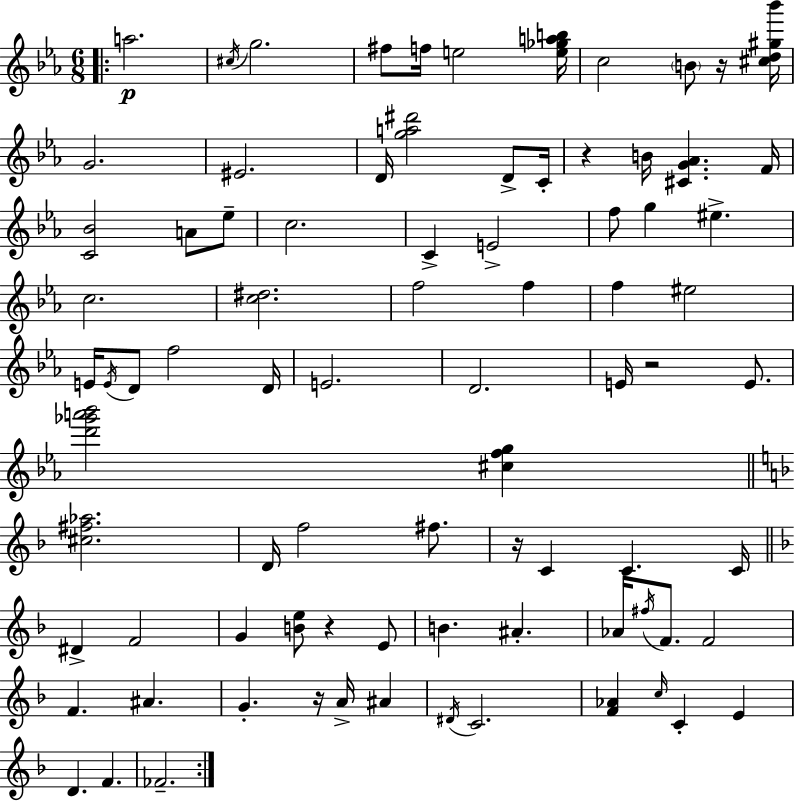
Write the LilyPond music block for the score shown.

{
  \clef treble
  \numericTimeSignature
  \time 6/8
  \key c \minor
  \repeat volta 2 { \bar ".|:" a''2.\p | \acciaccatura { cis''16 } g''2. | fis''8 f''16 e''2 <e'' ges'' a'' b''>16 | c''2 \parenthesize b'8 r16 <cis'' d'' gis'' bes'''>16 | \break g'2. | eis'2. | d'16 <g'' a'' dis'''>2 d'8-> c'16-. | r4 b'16 <cis' g' aes'>4. f'16 | \break <c' bes'>2 a'8 ees''8-- | c''2. | c'4-> e'2-> | f''8 g''4 eis''4.-> | \break c''2. | <c'' dis''>2. | f''2 f''4 | f''4 eis''2 | \break e'16 \acciaccatura { e'16 } d'8 f''2 d'16 | e'2. | d'2. | e'16 r2 e'8. | \break <d''' ges''' a''' bes'''>2 <cis'' f'' g''>4 | \bar "||" \break \key f \major <cis'' fis'' aes''>2. | d'16 f''2 fis''8. | r16 c'4 c'4. c'16 | \bar "||" \break \key f \major dis'4-> f'2 | g'4 <b' e''>8 r4 e'8 | b'4. ais'4.-. | aes'16 \acciaccatura { fis''16 } f'8. f'2 | \break f'4. ais'4. | g'4.-. r16 a'16-> ais'4 | \acciaccatura { dis'16 } c'2. | <f' aes'>4 \grace { c''16 } c'4-. e'4 | \break d'4. f'4. | fes'2.-- | }
}